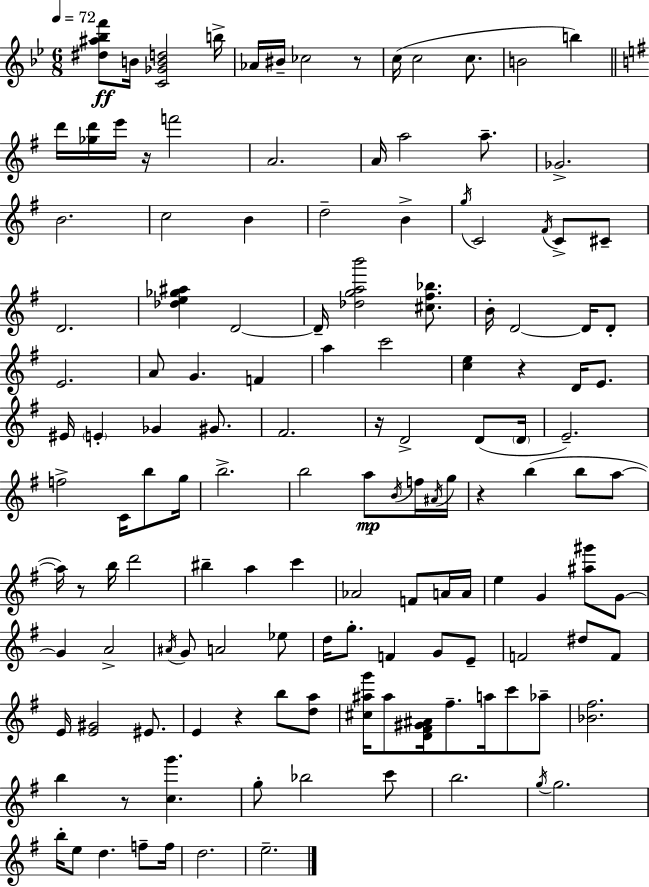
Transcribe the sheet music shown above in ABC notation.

X:1
T:
M:6/8
L:1/8
Q:1/4=72
K:Gm
!ff![^d^abf'] =B/2 [C_G=B=d]4 !accent!=b/2 | _A/2 !tenuto!^B/2 _c4 z | (c/2 c4 c3/2 | =B4 =b2) ||
K:Em
d'/2 [_gd']/2 e'/2 z/2 =f'4 | A6 | A/2 a4 !tenuto!a3/2 | !accent!_G6 |
B6 | c4 B2 | !tenuto!d4 !accent!B2 | {/g/2} C4 {/F/2} !accent!C !tenuto!^C |
D6 | [_de_g^a]2 =D4- | !tenuto!D/2 [_dgab']4 [^cf_b]3/2 | .B/2 D4- D/2 .D |
E6 | A G3 =F2 | a2 c'4 | [ce]2 z2 D/2 E3/2 |
^E/2 .=E2 _G2 ^G3/2 | F6 | z/2 !accent!D4 (D D/2 | !tenuto!E6) |
!accent!=f4 C/2 b g/2 | !accent!b6 | b4 !mp!a {/B/2} =f/2 {/^A/2} g/2 | z2 (b2 b a- |
a/2) z b/2 d'4 | !tenuto!^b2 a2 c'2 | _A4 =F =A/2 =A/2 | e2 G2 [^a^g'] =G- |
G2 !accent!A4 | {/^A/2} G =A4 _e | d/2 .g3/2 =F2 G !tenuto!E | =F4 ^d =F |
E/2 [E^G]4 ^E3/2 | E2 z2 b [da] | [^c^ag']/2 ^a [DF^G^A]/2 !tenuto!f3/2 =a/2 =c' !tenuto!_a | [_Bf]6 |
b2 z [cg']3 | .g _b4 c' | b6 | {/g/2} g6 |
.b/2 e d3 !tenuto!=f =f/2 | d6 | !tenuto!e6 |]